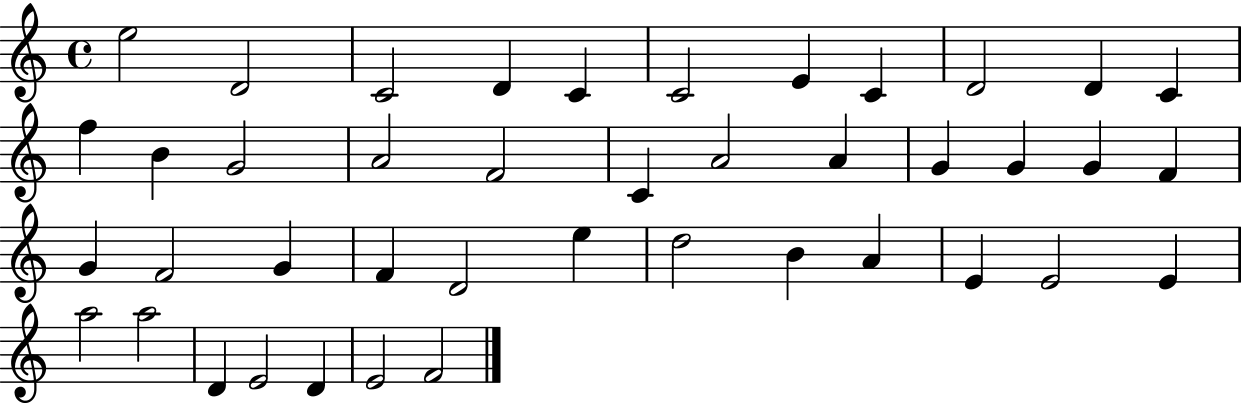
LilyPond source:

{
  \clef treble
  \time 4/4
  \defaultTimeSignature
  \key c \major
  e''2 d'2 | c'2 d'4 c'4 | c'2 e'4 c'4 | d'2 d'4 c'4 | \break f''4 b'4 g'2 | a'2 f'2 | c'4 a'2 a'4 | g'4 g'4 g'4 f'4 | \break g'4 f'2 g'4 | f'4 d'2 e''4 | d''2 b'4 a'4 | e'4 e'2 e'4 | \break a''2 a''2 | d'4 e'2 d'4 | e'2 f'2 | \bar "|."
}